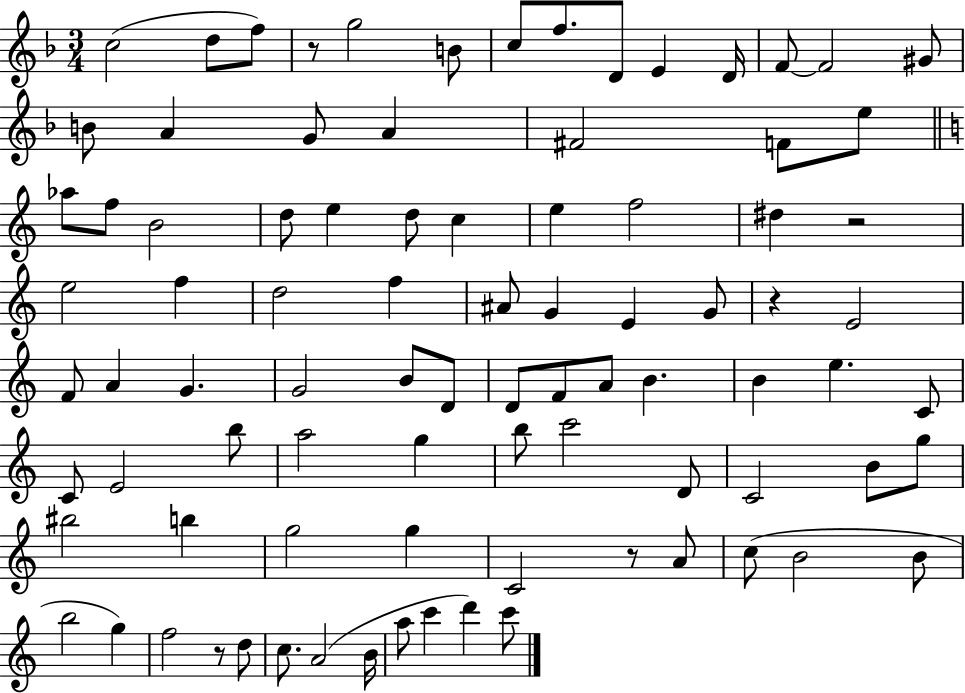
X:1
T:
M:3/4
L:1/8
K:F
(c4 d f) | z g4 =B | c f3/2 D E2 D/2 | F- F4 ^G |
=B A2 G A2 | ^F4 =F e ||
K:Am
_a f B4 | d e2 d c2 | e2 f4 | ^d2 z4 |
e4 f2 | d4 f2 | ^A G2 E2 G | z2 E4 |
F A2 G3 | G4 B D | D F A B3 | B2 e3 C |
C E4 b | a4 g2 | b c'4 D | C4 B g |
^b4 =b2 | g4 g2 | C4 z A | (c B4 B |
b4 g2) | f4 z d | c3/2 (A4 B/2 | a c'2 d'2) c' |]